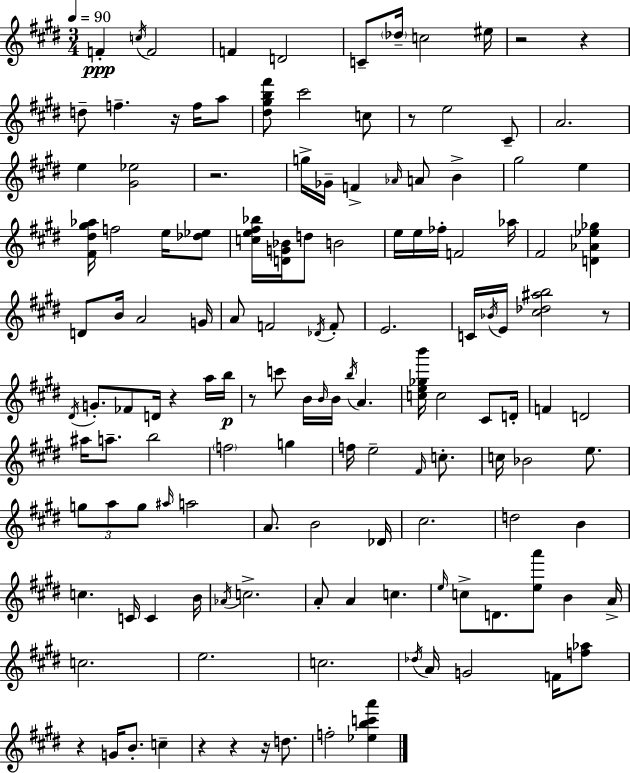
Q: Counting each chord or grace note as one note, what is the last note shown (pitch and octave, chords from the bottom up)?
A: [Eb5,B5,C6,A6]